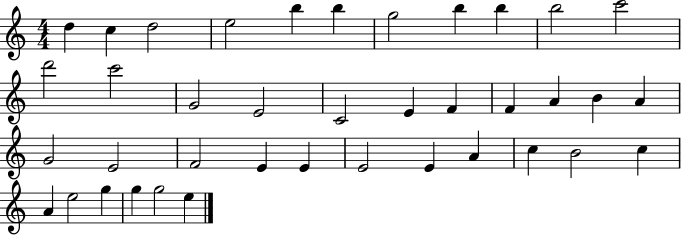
X:1
T:
M:4/4
L:1/8
K:C
d2 c2 d4 | e4 b2 b2 | g4 b2 b2 | b4 c'4 |
d'4 c'4 | G4 E4 | C4 E2 F2 | F2 A2 B2 A2 |
G4 E4 | F4 E2 E2 | E4 E2 A2 | c2 B4 c2 |
A2 e4 g2 | g2 g4 e2 |]